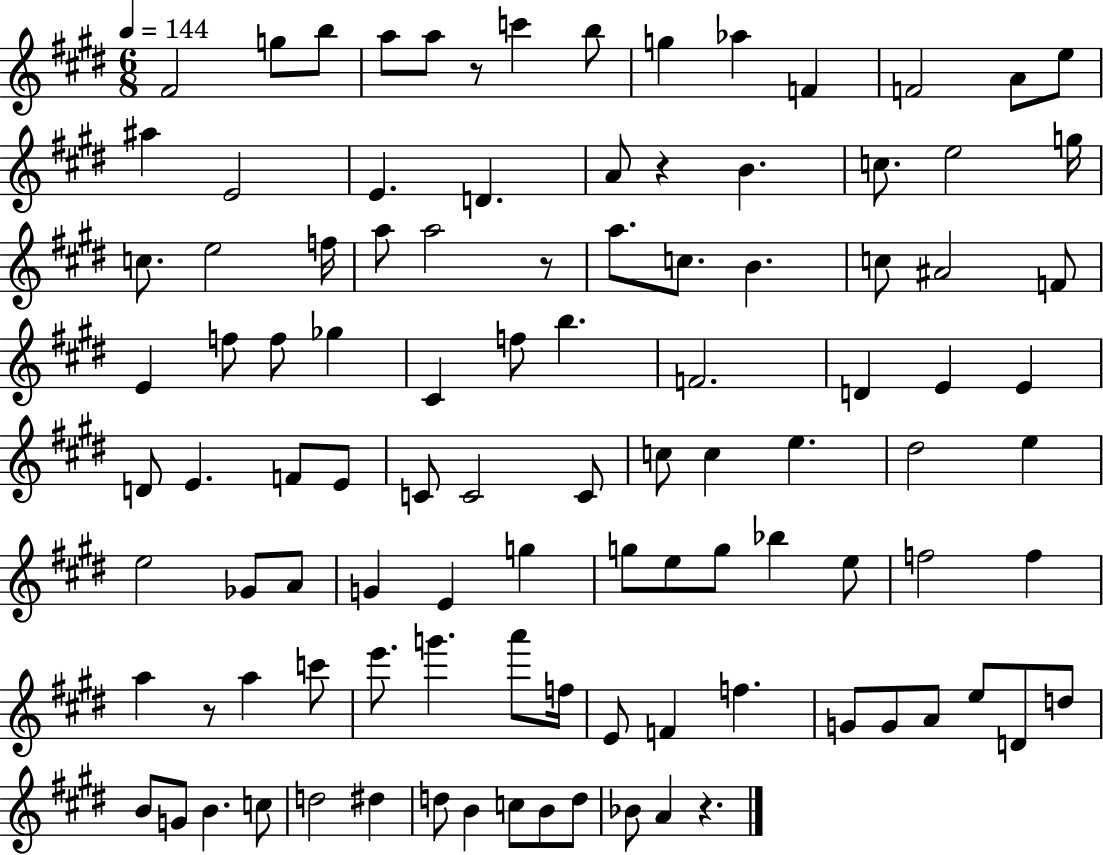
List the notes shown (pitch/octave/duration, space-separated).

F#4/h G5/e B5/e A5/e A5/e R/e C6/q B5/e G5/q Ab5/q F4/q F4/h A4/e E5/e A#5/q E4/h E4/q. D4/q. A4/e R/q B4/q. C5/e. E5/h G5/s C5/e. E5/h F5/s A5/e A5/h R/e A5/e. C5/e. B4/q. C5/e A#4/h F4/e E4/q F5/e F5/e Gb5/q C#4/q F5/e B5/q. F4/h. D4/q E4/q E4/q D4/e E4/q. F4/e E4/e C4/e C4/h C4/e C5/e C5/q E5/q. D#5/h E5/q E5/h Gb4/e A4/e G4/q E4/q G5/q G5/e E5/e G5/e Bb5/q E5/e F5/h F5/q A5/q R/e A5/q C6/e E6/e. G6/q. A6/e F5/s E4/e F4/q F5/q. G4/e G4/e A4/e E5/e D4/e D5/e B4/e G4/e B4/q. C5/e D5/h D#5/q D5/e B4/q C5/e B4/e D5/e Bb4/e A4/q R/q.